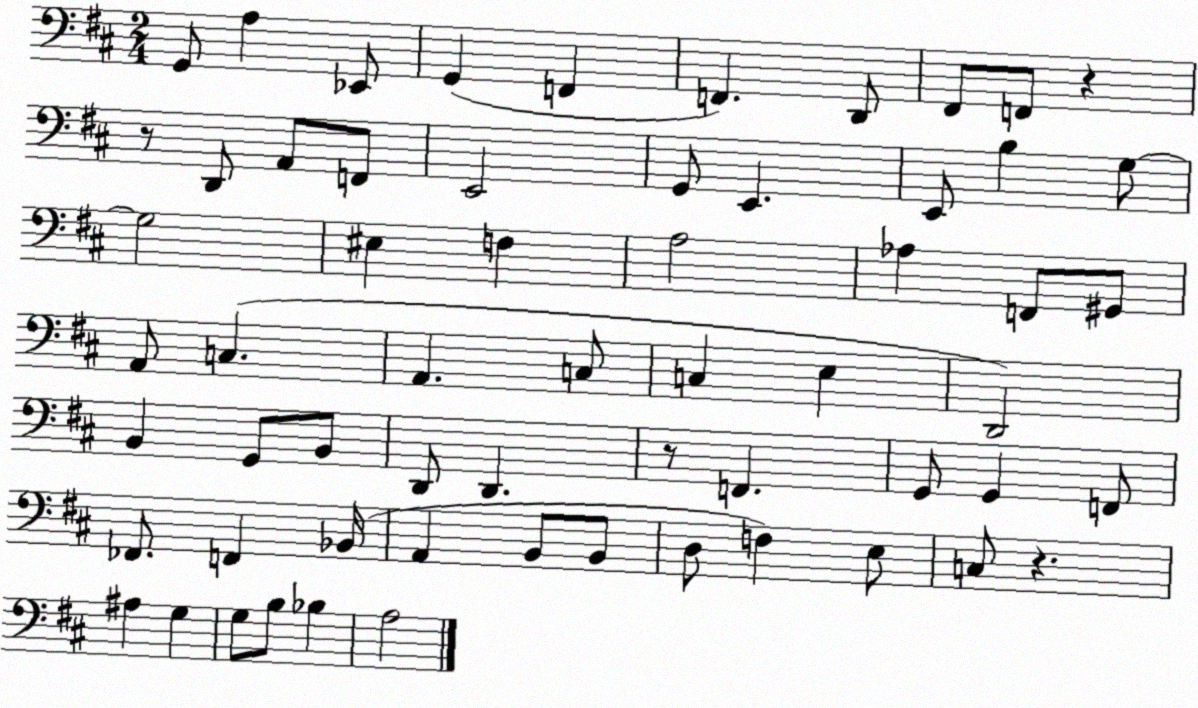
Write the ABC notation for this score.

X:1
T:
M:2/4
L:1/8
K:D clef=bass
G,, A,2 _E,, | (G,,2 =F,,2 | =F,,3) D,, | F,, =F,, z2 |
z D,, A,, =F,, | E,,4 | G,, E,,3 | E,, B,2 G,- |
G,4 | ^E,2 =F,2 | A,4 | _A,2 =F,, ^G,, |
A,, (=C,3 | A,,3 =C, | =C,2 E,2 | D,,4) |
B,,2 G,, B,, | D,, D,,3 | z =F,,3 | G,, G,,2 =F,, |
_F,,3/2 =F,,2 (_B,,/2 | A,,2 B,, B,, | D, =F,2) E, | =C, z3 |
^A,2 G,2 | G, B, _B,2 | A,4 |]